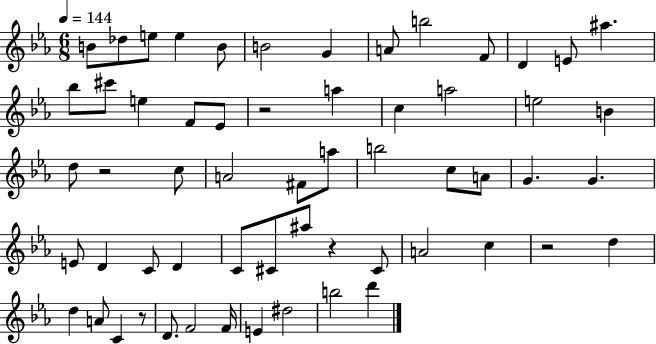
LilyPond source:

{
  \clef treble
  \numericTimeSignature
  \time 6/8
  \key ees \major
  \tempo 4 = 144
  b'8 des''8 e''8 e''4 b'8 | b'2 g'4 | a'8 b''2 f'8 | d'4 e'8 ais''4. | \break bes''8 cis'''8 e''4 f'8 ees'8 | r2 a''4 | c''4 a''2 | e''2 b'4 | \break d''8 r2 c''8 | a'2 fis'8 a''8 | b''2 c''8 a'8 | g'4. g'4. | \break e'8 d'4 c'8 d'4 | c'8 cis'8 ais''8 r4 cis'8 | a'2 c''4 | r2 d''4 | \break d''4 a'8 c'4 r8 | d'8. f'2 f'16 | e'4 dis''2 | b''2 d'''4 | \break \bar "|."
}